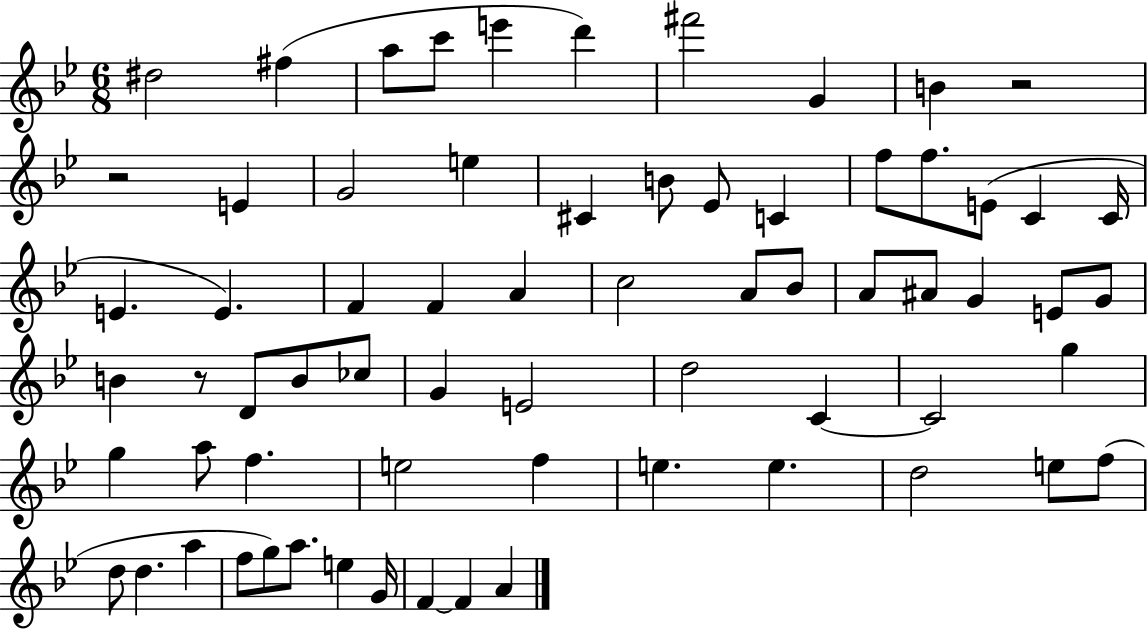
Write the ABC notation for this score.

X:1
T:
M:6/8
L:1/8
K:Bb
^d4 (^f2 | a c' =e'2 d'2) | ^f'4 G2 | =B2 z4 |
z4 =E2 | G4 =e2 | ^C2 =B E =C2 | f f3/2 (=E C2 C/2 |
=E3 =E3) | F2 F2 A2 | c4 A B | A ^A G2 =E G |
=B2 z D =B _c | G2 =E4 | d4 C2- | C4 g2 |
g2 a f3 | =e4 f2 | =e3 =e3 | d4 =e (f |
d d3 a2 | f g) a3/2 =e2 G/2 | F2- F2 A2 |]